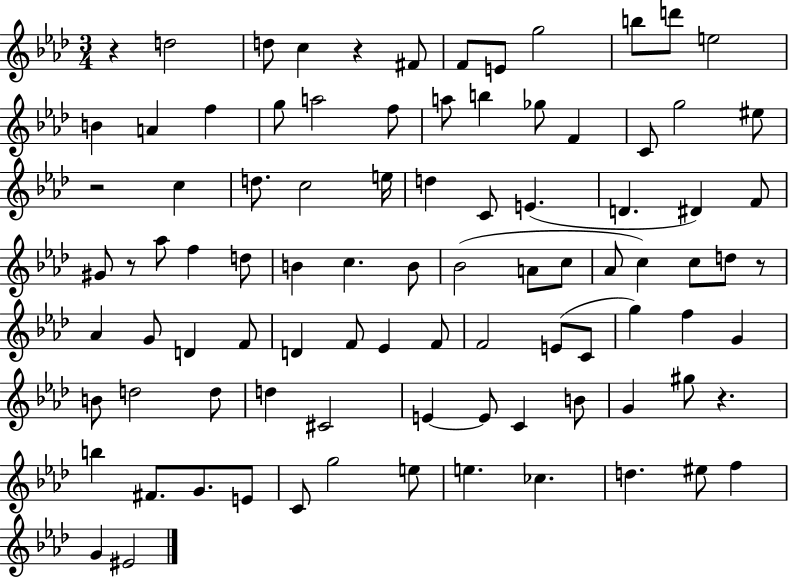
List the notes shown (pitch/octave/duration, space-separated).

R/q D5/h D5/e C5/q R/q F#4/e F4/e E4/e G5/h B5/e D6/e E5/h B4/q A4/q F5/q G5/e A5/h F5/e A5/e B5/q Gb5/e F4/q C4/e G5/h E#5/e R/h C5/q D5/e. C5/h E5/s D5/q C4/e E4/q. D4/q. D#4/q F4/e G#4/e R/e Ab5/e F5/q D5/e B4/q C5/q. B4/e Bb4/h A4/e C5/e Ab4/e C5/q C5/e D5/e R/e Ab4/q G4/e D4/q F4/e D4/q F4/e Eb4/q F4/e F4/h E4/e C4/e G5/q F5/q G4/q B4/e D5/h D5/e D5/q C#4/h E4/q E4/e C4/q B4/e G4/q G#5/e R/q. B5/q F#4/e. G4/e. E4/e C4/e G5/h E5/e E5/q. Cb5/q. D5/q. E#5/e F5/q G4/q E#4/h